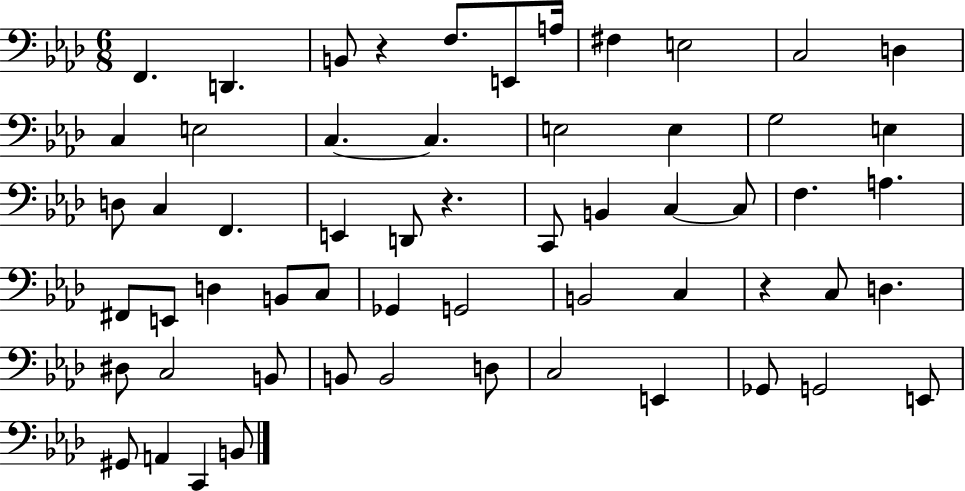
F2/q. D2/q. B2/e R/q F3/e. E2/e A3/s F#3/q E3/h C3/h D3/q C3/q E3/h C3/q. C3/q. E3/h E3/q G3/h E3/q D3/e C3/q F2/q. E2/q D2/e R/q. C2/e B2/q C3/q C3/e F3/q. A3/q. F#2/e E2/e D3/q B2/e C3/e Gb2/q G2/h B2/h C3/q R/q C3/e D3/q. D#3/e C3/h B2/e B2/e B2/h D3/e C3/h E2/q Gb2/e G2/h E2/e G#2/e A2/q C2/q B2/e